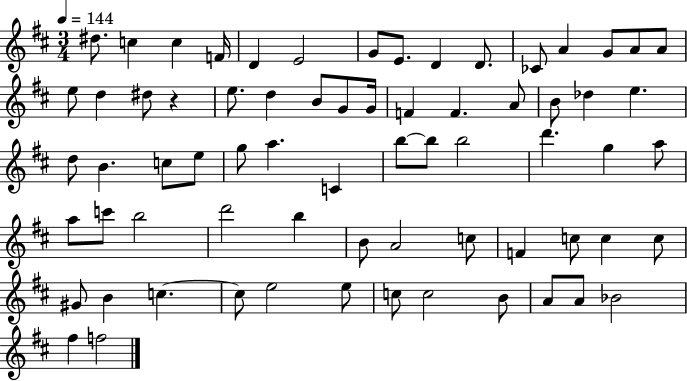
D#5/e. C5/q C5/q F4/s D4/q E4/h G4/e E4/e. D4/q D4/e. Cb4/e A4/q G4/e A4/e A4/e E5/e D5/q D#5/e R/q E5/e. D5/q B4/e G4/e G4/s F4/q F4/q. A4/e B4/e Db5/q E5/q. D5/e B4/q. C5/e E5/e G5/e A5/q. C4/q B5/e B5/e B5/h D6/q. G5/q A5/e A5/e C6/e B5/h D6/h B5/q B4/e A4/h C5/e F4/q C5/e C5/q C5/e G#4/e B4/q C5/q. C5/e E5/h E5/e C5/e C5/h B4/e A4/e A4/e Bb4/h F#5/q F5/h